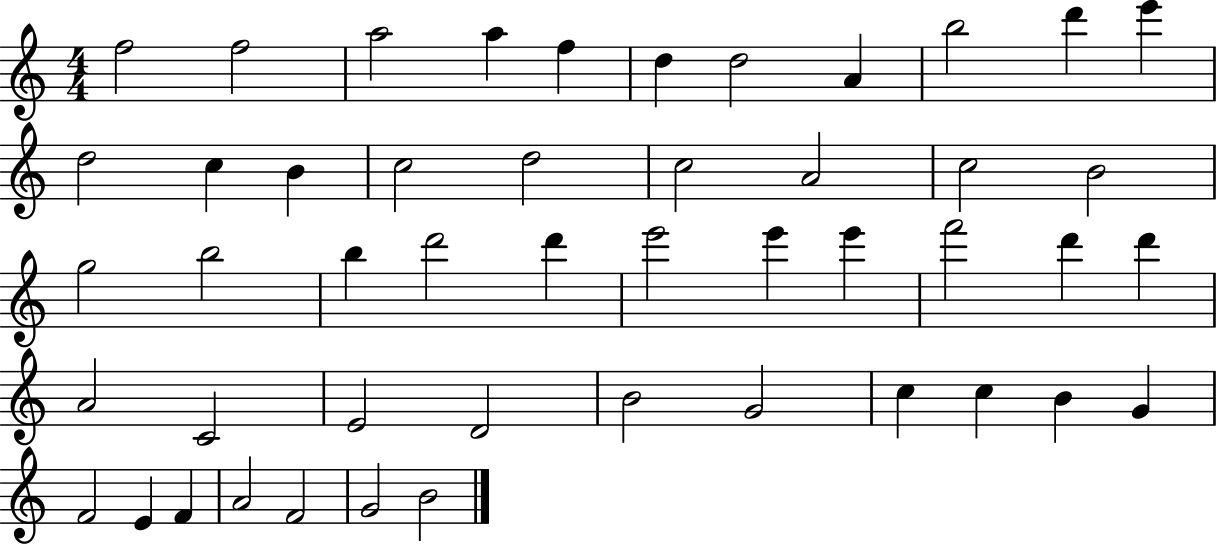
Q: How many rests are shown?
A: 0